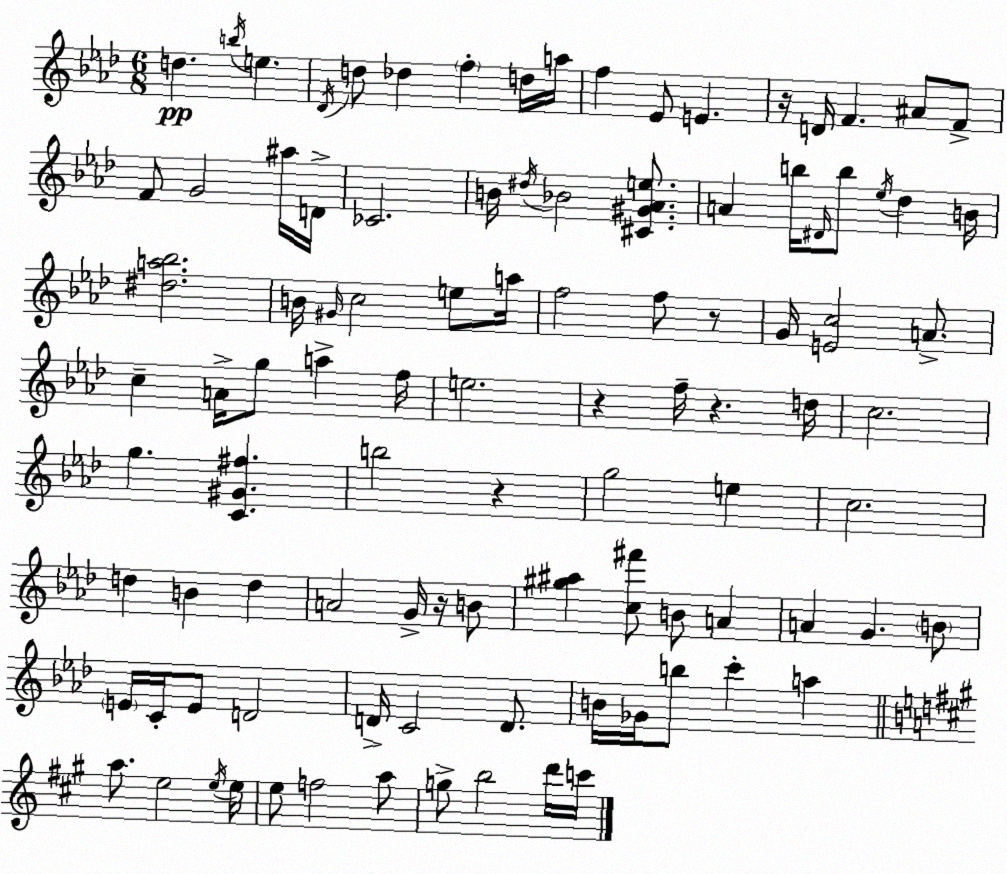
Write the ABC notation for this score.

X:1
T:
M:6/8
L:1/8
K:Ab
!pp!=d3 {/=b/2} =e3 | {/D/2} =d _d2 .f2 =d/2 =a/2 | f2 E =E3 | z/2 =D/2 F3 ^A !accent!F |
F G4 ^a/2 !accent!=D/2 | _C6 | =B/2 {/^d/2} _B4 [^C^GA=e]3/2 | =A2 =b/2 {^D/2} =b {/e/2} _d2 =B/2 |
[^d=ab]6 | =B/2 {^G/2} c4 =e =a/2 | f4 f z | G/2 [=Ec]4 !accent!=A3/2 |
!tenuto!c2 !accent!=A/2 g !accent!=a2 f/2 | =e6 | z2 !tenuto!f/2 z3 =d/2 | c6 |
g3 [C^G^f]3 | =b4 z2 | g4 =e2 | c6 |
=d2 =B2 =d2 | =A4 !accent!G/2 z/2 =B | [^g^a]2 [c^f'] =B =A2 | =A2 G3 =B |
=E/2 .C/2 =E =D4 | !accent!=D/2 C4 =D3/2 | =B/2 _G/2 =b .c'2 =a2 ||
K:A
a3/2 e4 {/e/2} e/2 | e =f4 a | !accent!=g b4 d'/2 =c'/2 |]